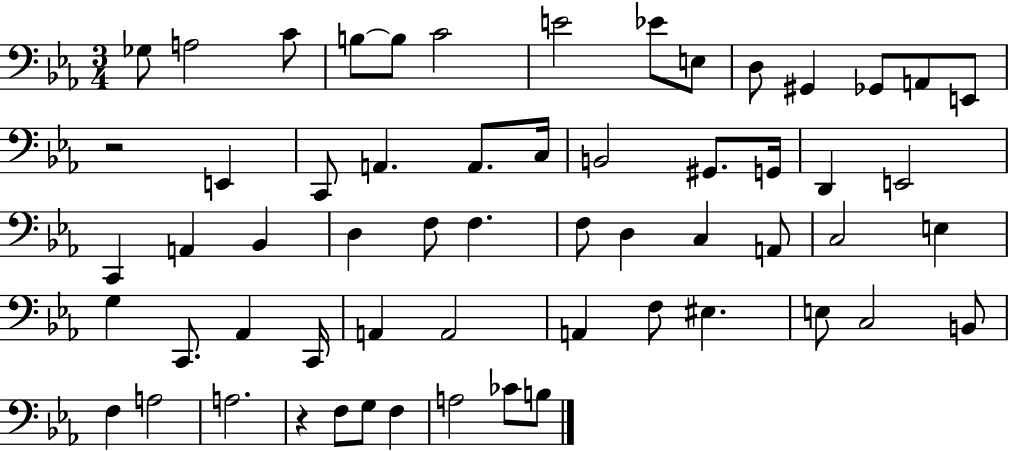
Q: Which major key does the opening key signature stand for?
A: Eb major